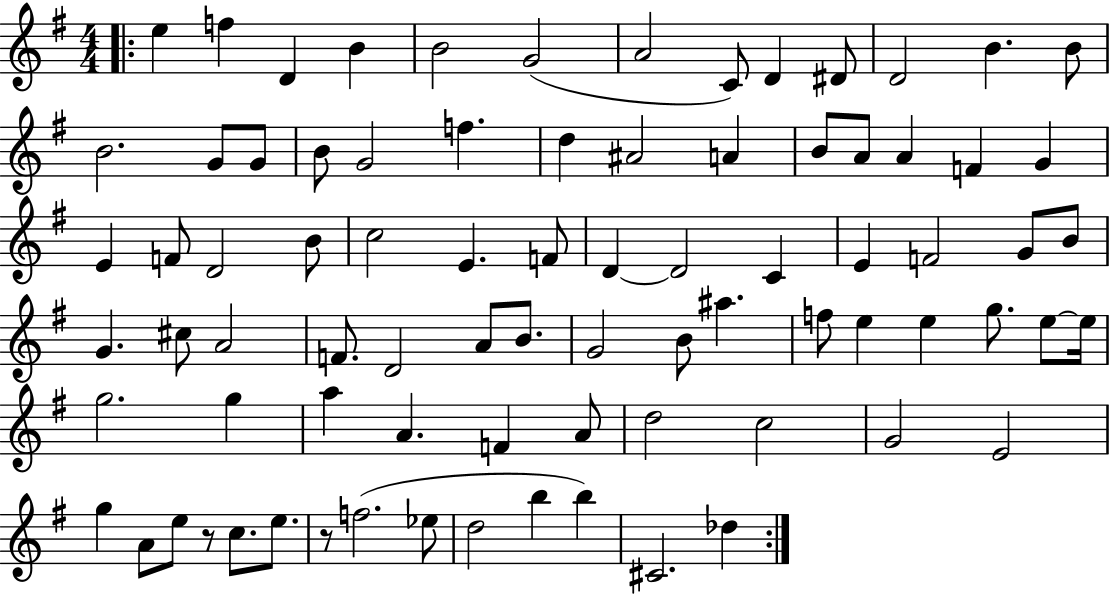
X:1
T:
M:4/4
L:1/8
K:G
|: e2 =f2 D2 B2 | B4 (G4 | A4 C) D2 ^D | D4 B3 B |
B6 G G | B G4 =f3 | d2 ^A4 =A2 | B A A2 =F2 G2 |
E2 =F D4 B | c4 E3 =F | D2- D4 C2 | E2 =F4 G B |
G3 ^c A4 | =F3/2 D4 A B3/2 | G4 B ^a3 | =f e2 e2 g3/2 e- e/2 |
g6 g2 | a2 A3 =F2 A | d4 c4 | G4 E4 |
g2 A e z c3/2 e3/2 | z (=f6 _e | d4 b2 b2) | ^C6 _d2 :|